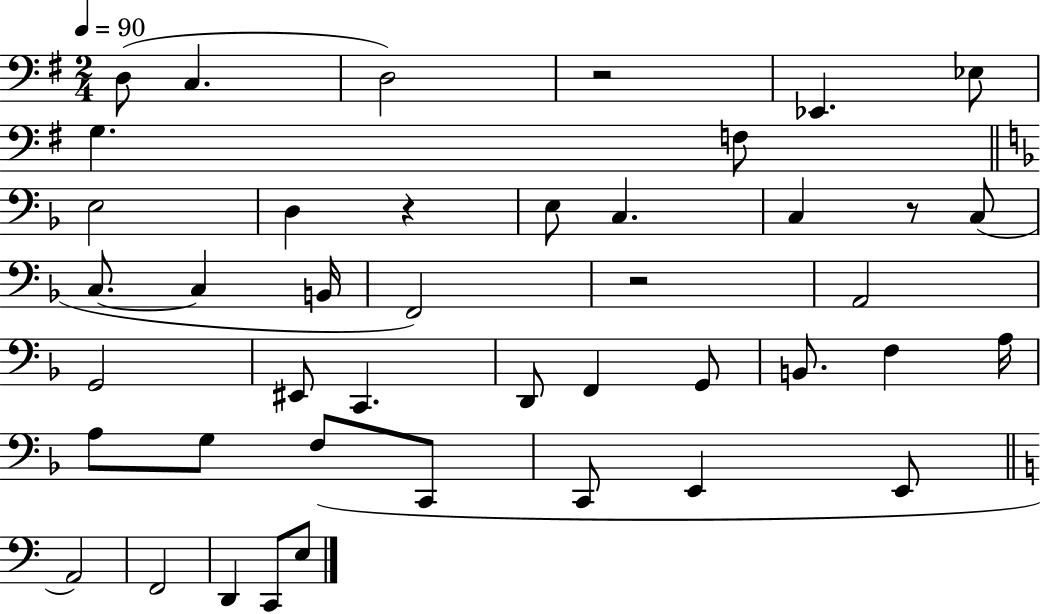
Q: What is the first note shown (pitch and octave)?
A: D3